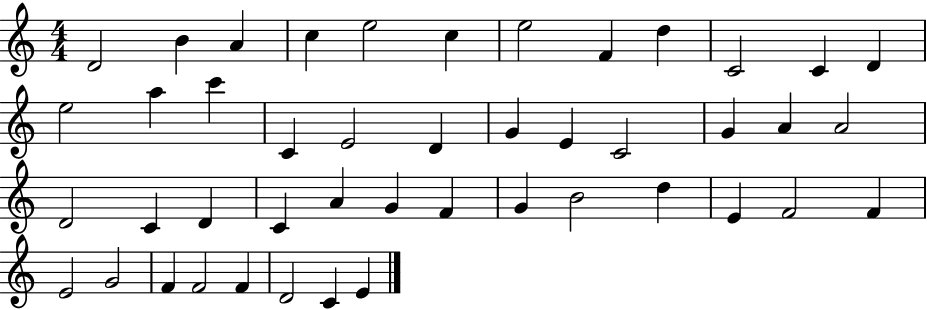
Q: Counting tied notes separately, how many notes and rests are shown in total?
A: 45